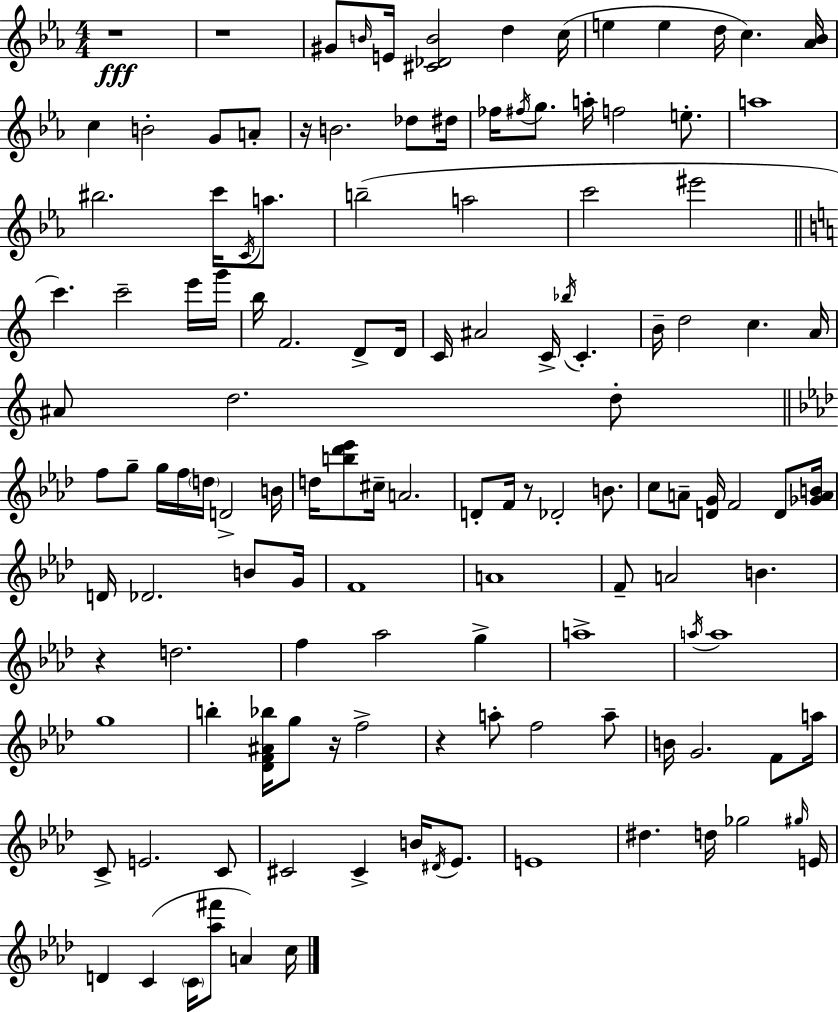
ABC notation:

X:1
T:
M:4/4
L:1/8
K:Cm
!fff!z8 | z8 | ^G {=B/2} =E/2 [^C_D=B]4 =d2 (=c/2 | =e2 =e2 d/2 c3) [AB]/2 |
c2 .=B4 G .=A | z/2 =B6 _d ^d/2 | _f/2 {/^f/2} g3/2 .=a/2 =f4 .=e3/2 | =a8 |
^b6 c'/2 {/C/2} =a3/2 | (!tenuto!=b4 =a4 | c'4 ^e'4 ||
K:C
c'3) !tenuto!c'4 e'/2 g'/2 | b/2 F6 !accent!D D/2 | C/2 ^A4 !accent!C/2 {/_b/2} .C3 | !tenuto!B/2 d4 c3 A/2 |
^A d6 .d ||
K:Ab
f !tenuto!g g/2 f/2 =d/2 !accent!=D4 =B/2 | =d/2 [=b_d'e'] !tenuto!^c/2 =A6 | .=D F/2 z ._D4 =B3/2 | c !tenuto!=A [=DG]/2 F4 =D [_G=A=B]/2 |
=D/2 _D6 =B G/2 | F8 | =A8 | !tenuto!F =A4 =B3 |
z2 =d6 | f2 a4 !accent!g2 | !accent!=a8 | {/=a/2} =a8 |
g8 | .=b2 [DF^A_b]/2 g z/2 !accent!f4 | z2 .=a f4 !tenuto!=a | =B/2 G6 F =a/2 |
!accent!C =E6 C | ^C4 !accent!^C2 =B/2 {/^D/2} E3/2 | =E8 | ^d3 =d/2 _g4 {^g/2} =E/2 |
=D2 (C2 C/2 [a^f'] =A2) c/2 |]